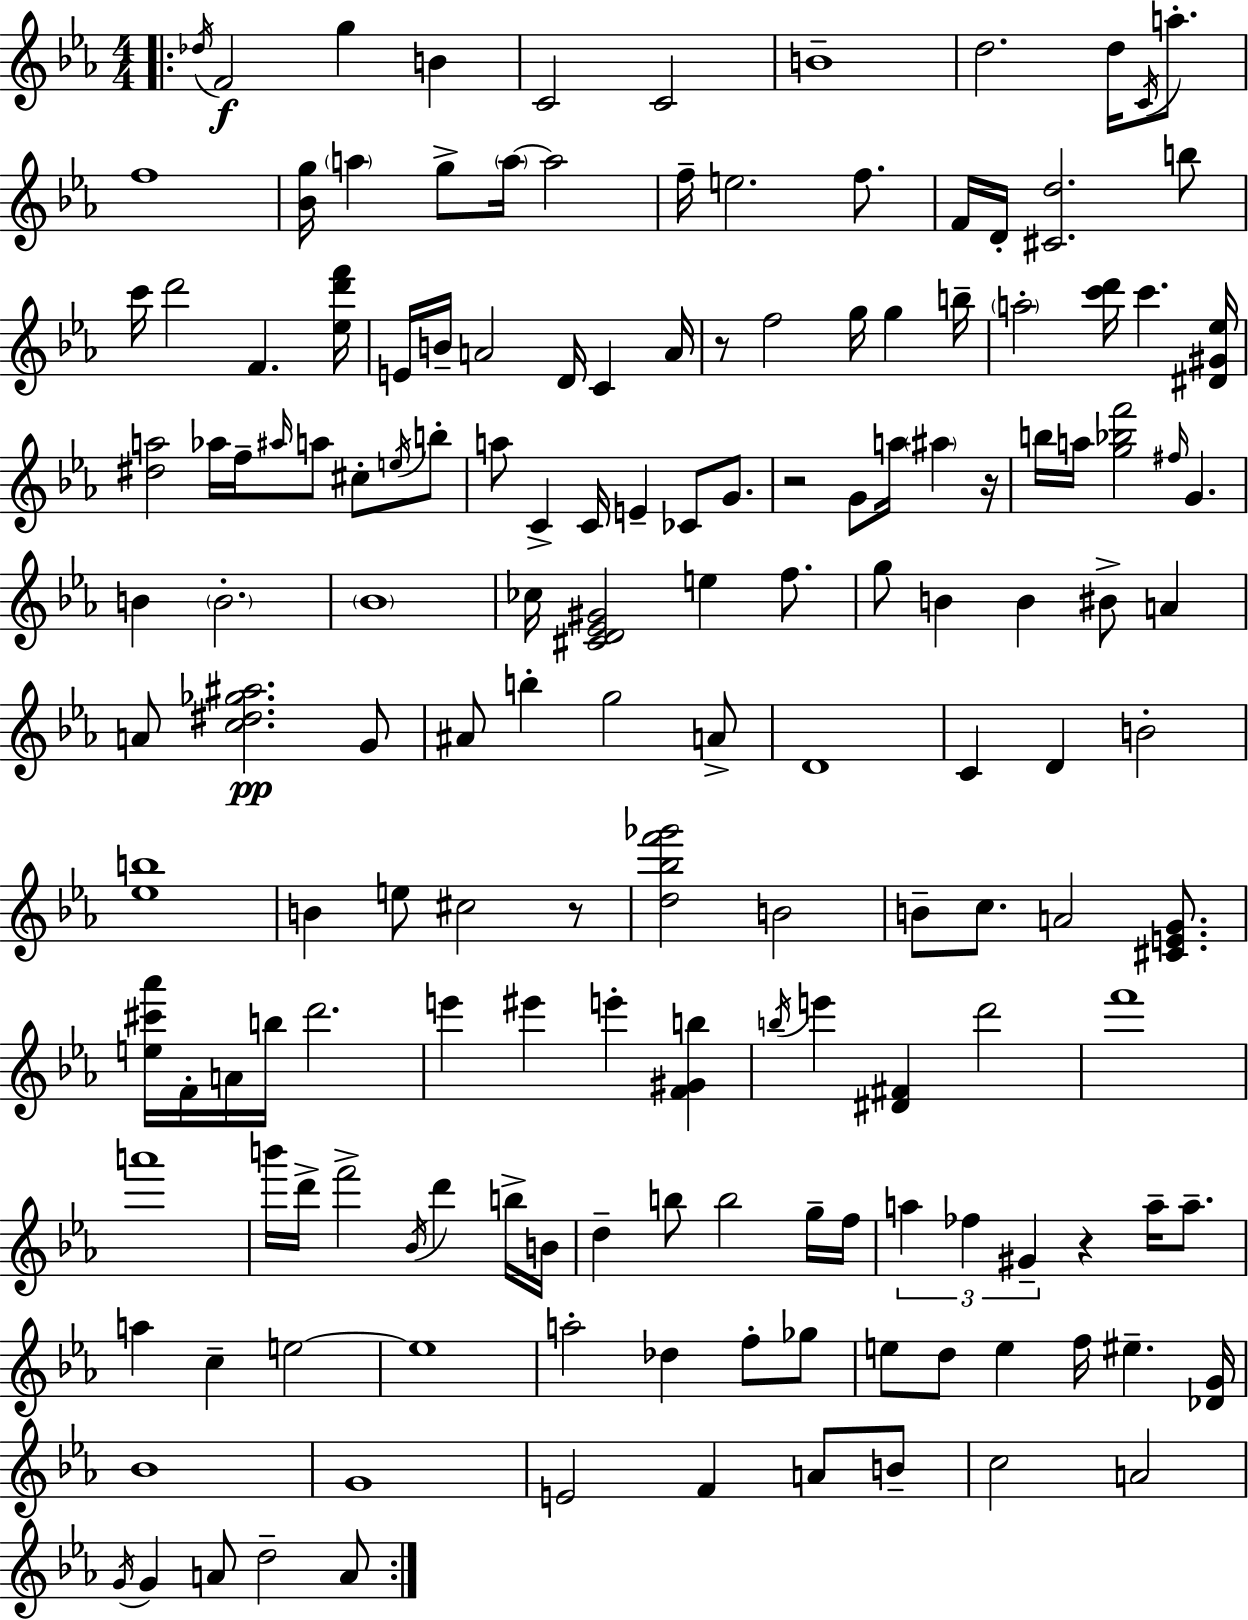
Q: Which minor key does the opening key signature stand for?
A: C minor